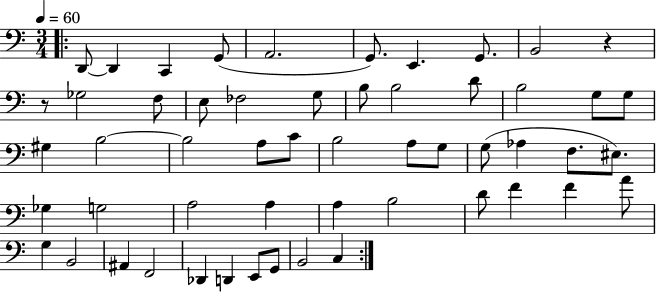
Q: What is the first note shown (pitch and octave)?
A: D2